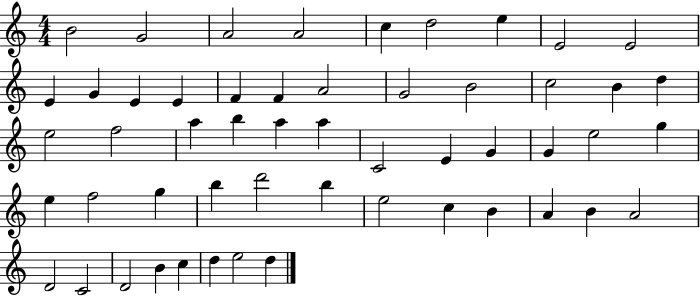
{
  \clef treble
  \numericTimeSignature
  \time 4/4
  \key c \major
  b'2 g'2 | a'2 a'2 | c''4 d''2 e''4 | e'2 e'2 | \break e'4 g'4 e'4 e'4 | f'4 f'4 a'2 | g'2 b'2 | c''2 b'4 d''4 | \break e''2 f''2 | a''4 b''4 a''4 a''4 | c'2 e'4 g'4 | g'4 e''2 g''4 | \break e''4 f''2 g''4 | b''4 d'''2 b''4 | e''2 c''4 b'4 | a'4 b'4 a'2 | \break d'2 c'2 | d'2 b'4 c''4 | d''4 e''2 d''4 | \bar "|."
}